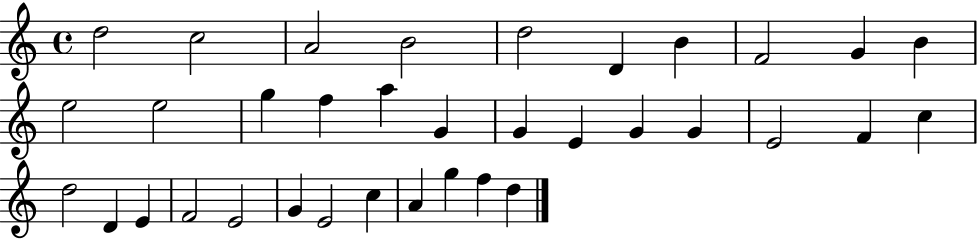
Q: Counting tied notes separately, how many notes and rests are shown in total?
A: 35